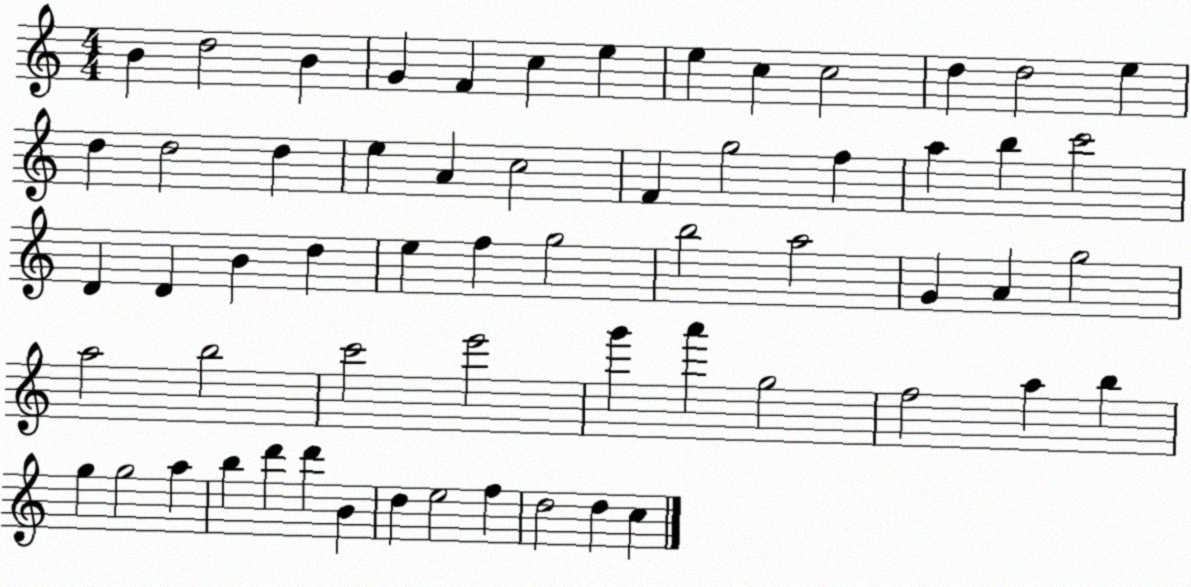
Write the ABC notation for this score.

X:1
T:
M:4/4
L:1/8
K:C
B2 d4 B2 | G2 F2 c2 e2 | e2 c2 c4 | d2 d4 e2 |
d2 d4 d2 | e2 A2 c4 | F2 g4 f2 | a2 b2 c'4 |
D2 D2 B2 d2 | e2 f2 g4 | b4 a4 | G2 A2 g4 |
a4 b4 | c'4 e'4 | g'2 a'2 g4 | f4 a2 b2 |
g2 g4 a2 | b2 d'2 d'2 B2 | d2 e4 f2 | d4 d2 c2 |]